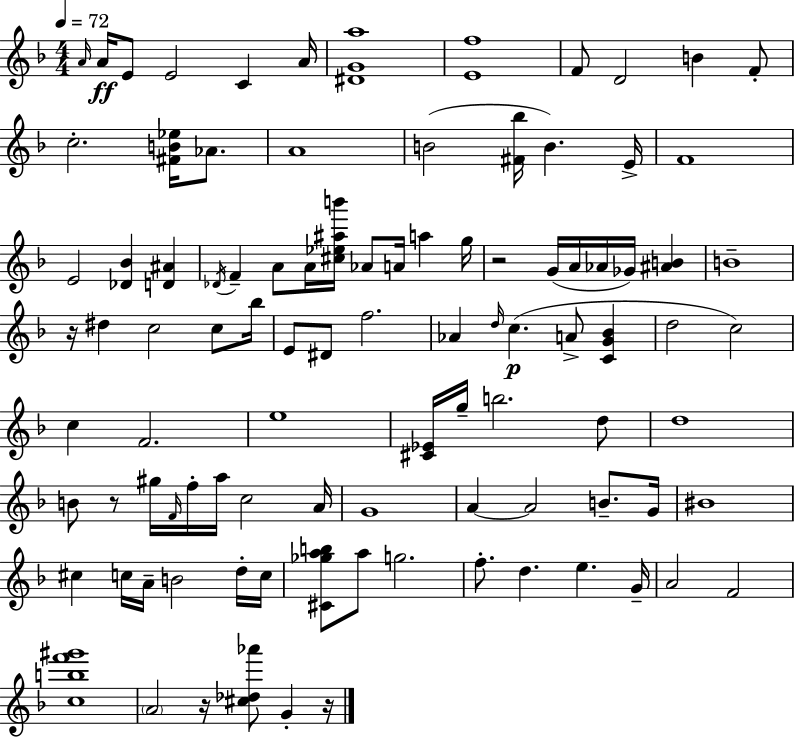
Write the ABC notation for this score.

X:1
T:
M:4/4
L:1/8
Q:1/4=72
K:Dm
{A/2} !ff!A/2 E E4 C2 A/2 | [^DGa]8 | [Ef]8 | F D4 =B2 .F |
.c6 [^F=B_e]/2 _A3/2 | A8 | (=B4 [^F_b]/2 =B3) !accent!E/2 | F8 |
E4 [_DB]2 [=D^A]2 | {/_D/2} !tenuto!F2 A A/2 [^c_e^a=b']/2 _A =A/2 =a2 g/2 | z4 (G/2 A/2 _A/2 _G/2) [^A=B]2 | !tenuto!=B8 |
z/2 ^d2 c4 c b/2 | E ^D f6 | _A2 {d/2} (!p!c3 !accent!=A [CGB]2 | d4 c4) |
c2 F6 | e8 | [^C_E]/2 !tenuto!g/2 =b6 d | d8 |
=B z ^g/2 {F/2} .f/2 a/2 c4 A/2 | G8 | A2- A4 !tenuto!=B3/2 G/2 | ^B8 |
^c2 =c/2 !tenuto!A/2 =B4 .d/2 =c/2 | [^C_ga=b] a =g6 | .f3/2 d3 e3 !tenuto!G/2 | A4 F4 |
[c=bf'^g']8 | A4 z/2 [^c_d_a'] .G2 z/2 |]